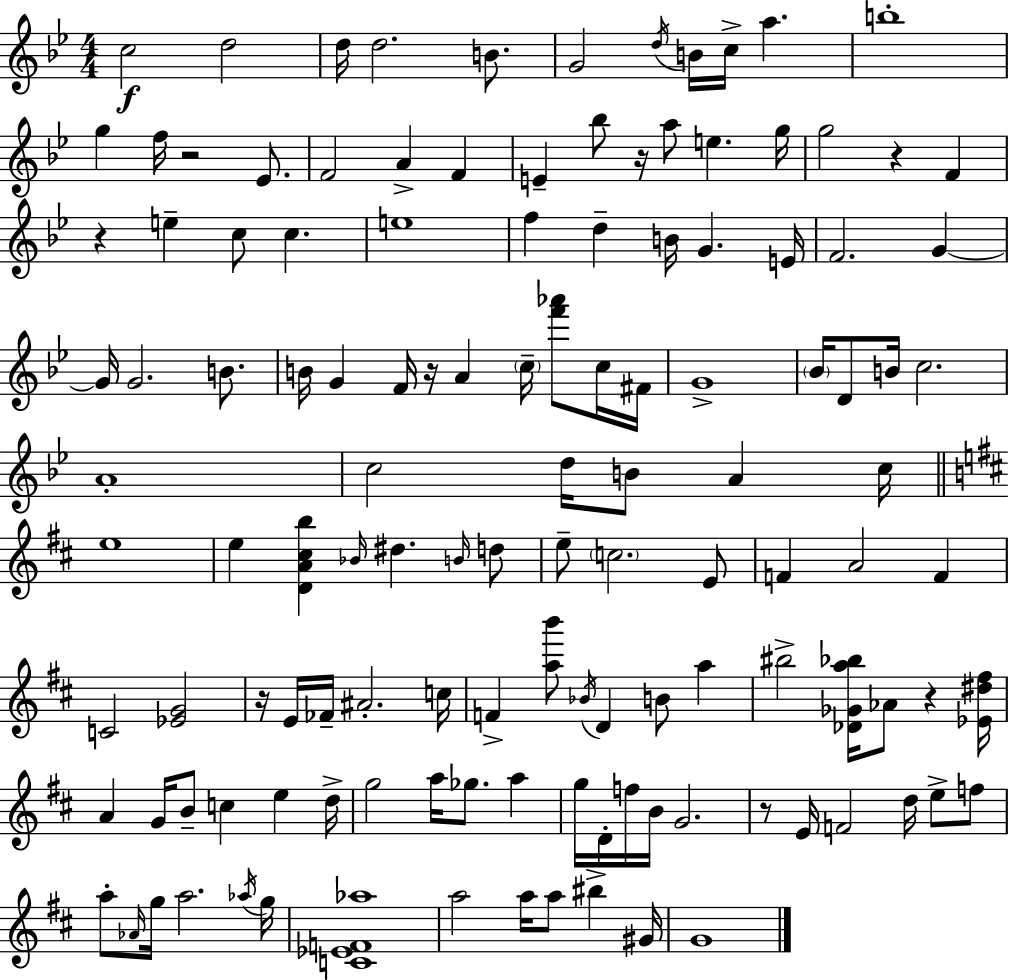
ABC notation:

X:1
T:
M:4/4
L:1/8
K:Gm
!f!c4 d4 | d/2 d6 =B3/2 | G4 {/d/2} =B/2 !accent!c/2 a3 | .=b8 |
g2 f/2 z4 E3/2 | F4 !accent!A2 F2 | !tenuto!=E2 b z/2 a =e3 g/2 | g4 z2 F2 |
z2 !tenuto!=e2 c c3 | =e8 | f2 !tenuto!d2 =B/2 G3 =E/2 | F6 G2- |
G/2 G6 =B3/2 | =B/2 G2 F/2 z/2 A2 !tenuto!c/2 [f'_a'] c/2 ^F/2 | !accent!G8 | B/2 D =B/2 c6 |
.A8 | c4 d/2 =B A2 c/2 ||
K:D
e8 | e2 [DAcb]2 {_B/2} ^d3 {=B/2} =d | !tenuto!e =c6 E | =F2 A4 =F2 |
=C4 [_EG]4 | z/2 E/2 !tenuto!_F/2 .^A6 =c/2 | !accent!=F2 [ab'] {/_B/2} D2 =B a2 | !accent!^b4 [_D_Ga_b]/2 _A z2 [_E^df]/2 |
A2 G/2 !tenuto!B =c2 e2 !accent!d/2 | g4 a/2 _g3/2 a2 | g/2 .D/2 =f/2 B/2 G6 | z E/2 =F4 d/2 !accent!e =f |
.a {_A/2} g/2 =a6 {/_a/2} g/2 | [=C_E=F_a]8 | a4 a/2 a !accent!^b2 ^G/2 | G8 |]